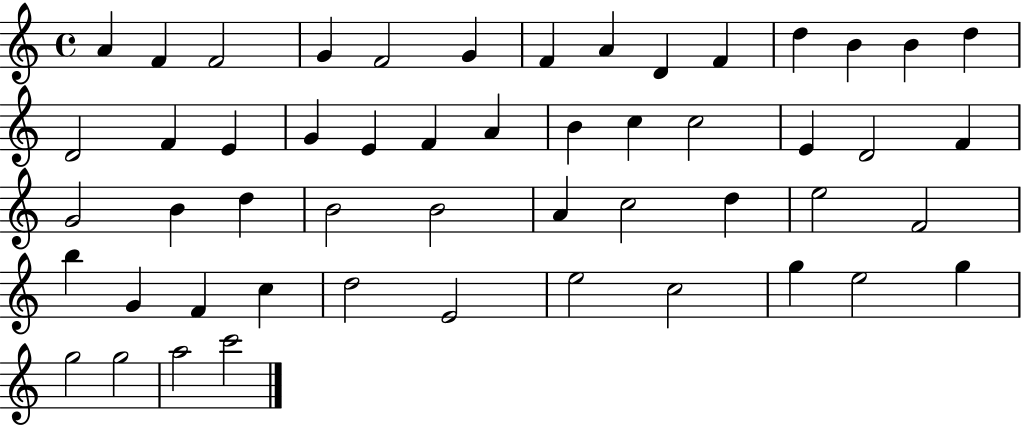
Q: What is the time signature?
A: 4/4